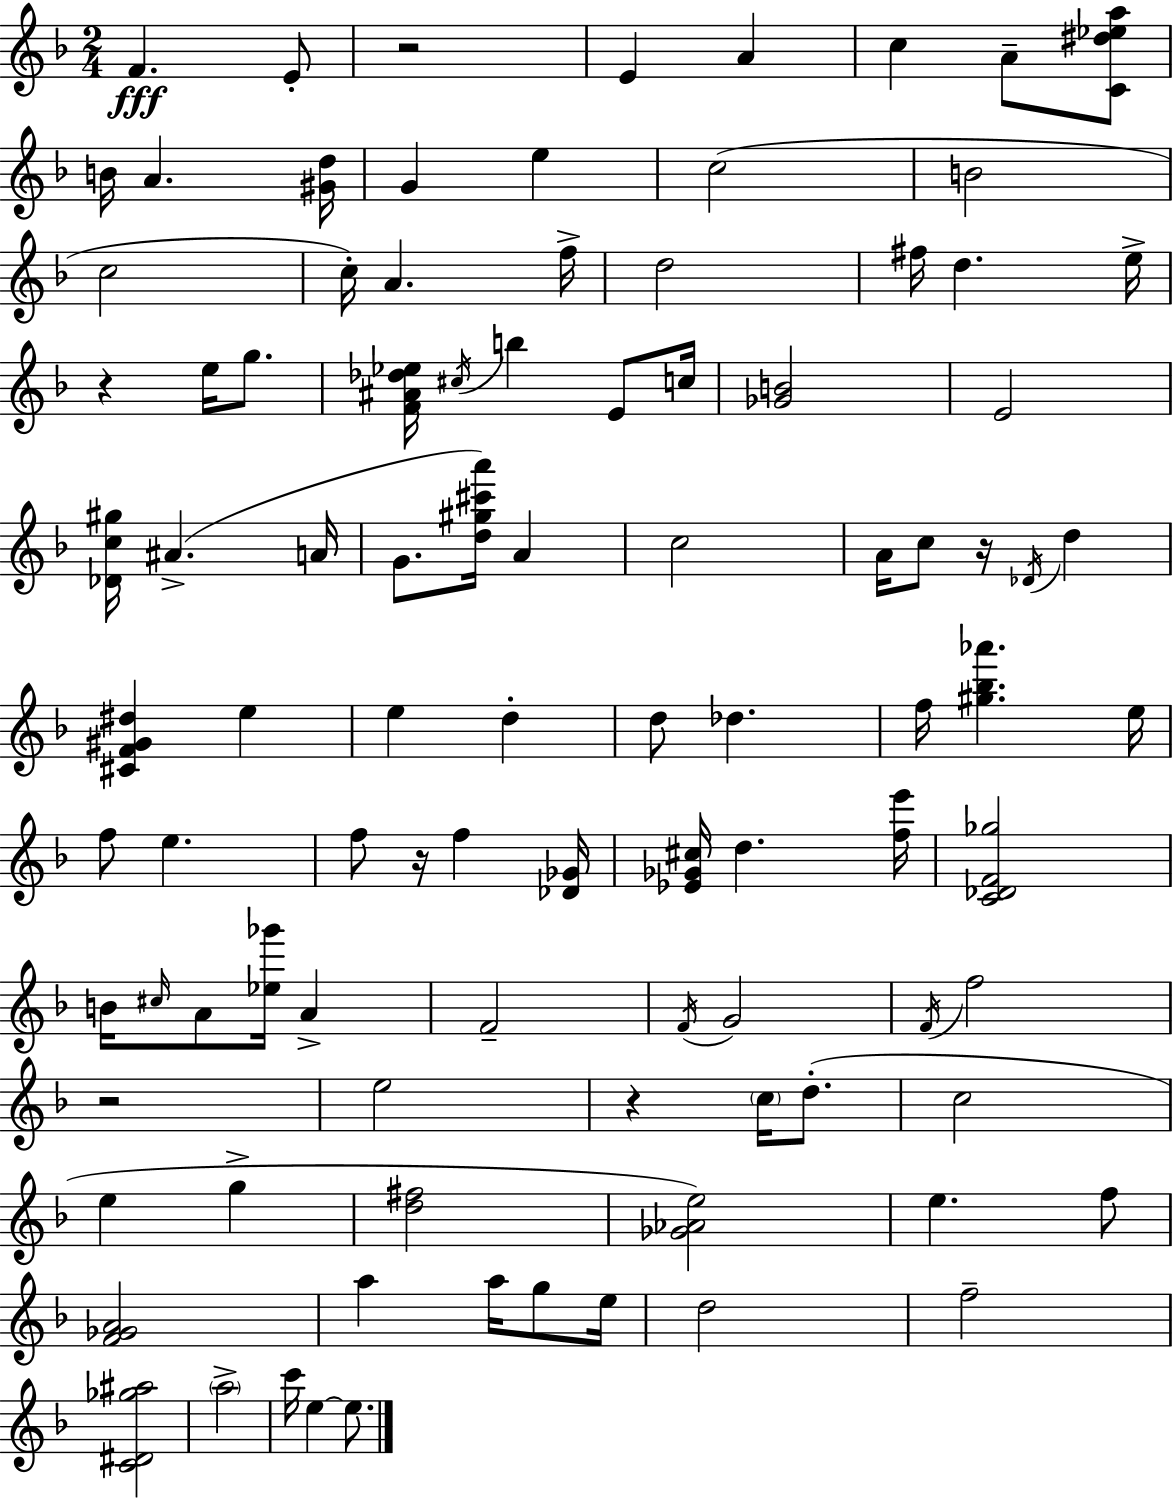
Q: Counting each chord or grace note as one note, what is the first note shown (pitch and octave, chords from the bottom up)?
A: F4